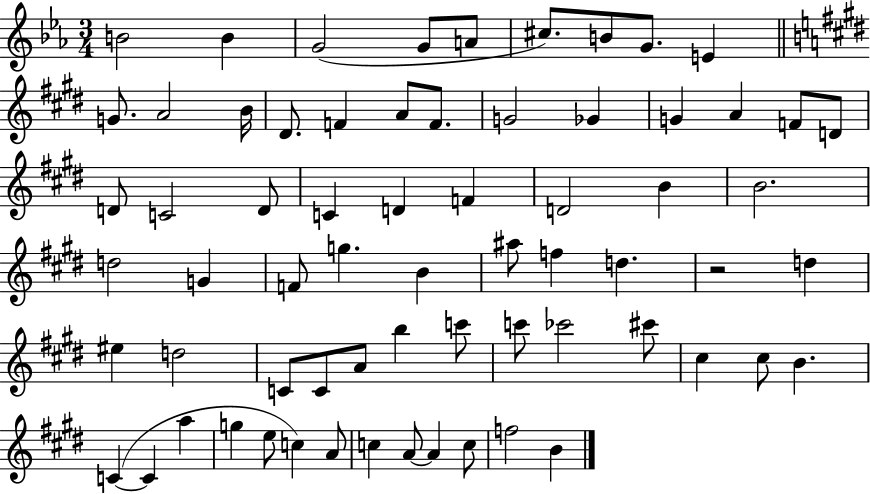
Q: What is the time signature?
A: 3/4